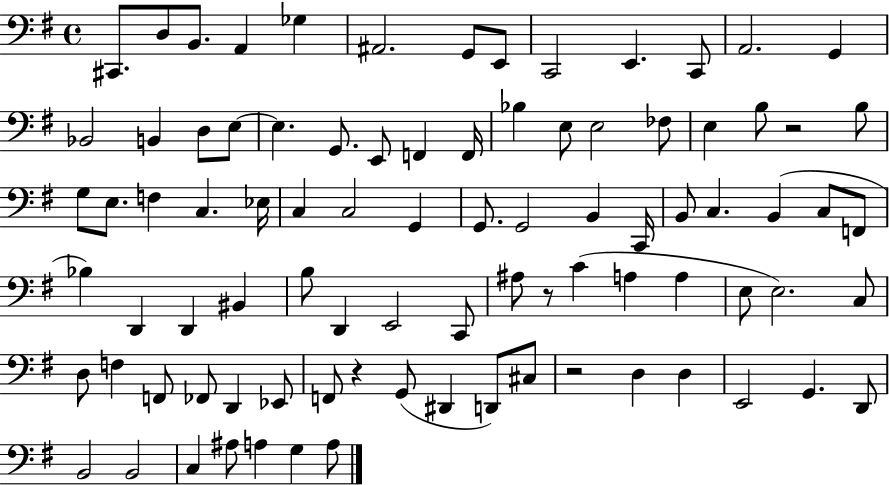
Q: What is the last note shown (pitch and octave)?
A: A3